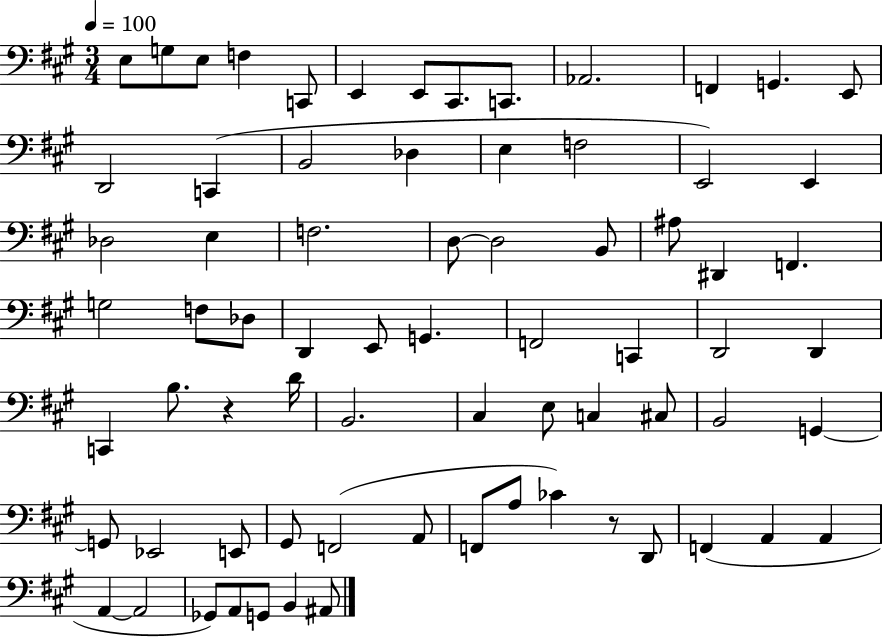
X:1
T:
M:3/4
L:1/8
Q:1/4=100
K:A clef=bass
E, =G, E, =F,2 =C,, | E,,2 E,, C,,3/2 =C,,3/2 | _A,,6 | =F,,2 =G,,3 E,, |
D,,4 (=C,,2 | B,,4 _D,2 | E,2 =F,4 | E,,4) E,,2 |
_D,4 E,2 | =F,6 | D,- D,4 B,, | ^A, ^D,,2 =F,,3 |
=G,4 =F, _D, | D,,2 E,, =G,,3 | =F,,4 =C,,2 | D,,4 D,,2 |
=C,,2 B,3/2 z2 D/2 | B,,6 | C,2 E, =C,2 ^C, | B,,4 =G,,2- |
=G,, _E,,4 =E,, | G,, (=F,,4 A,, | =F,, A, _C2) z D,, | (=F,,2 A,,2 A,,2 |
A,,2- A,,4 | _G,,) A,, =G,, B,,2 ^A,, |]